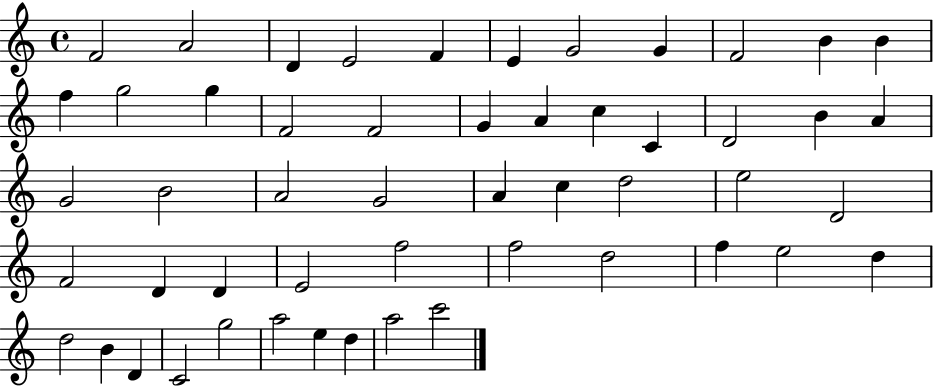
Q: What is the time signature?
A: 4/4